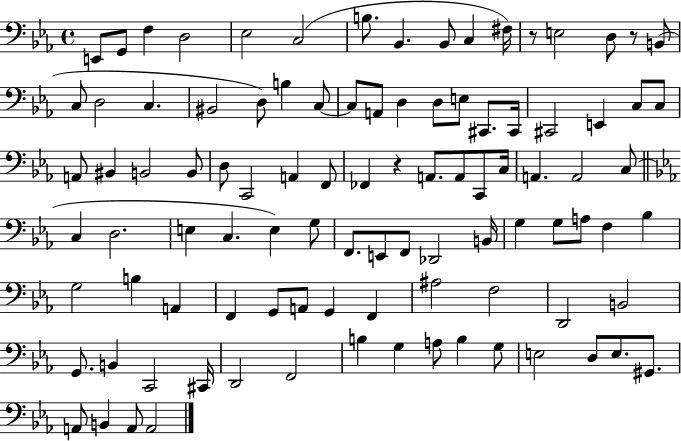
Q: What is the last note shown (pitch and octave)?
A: A2